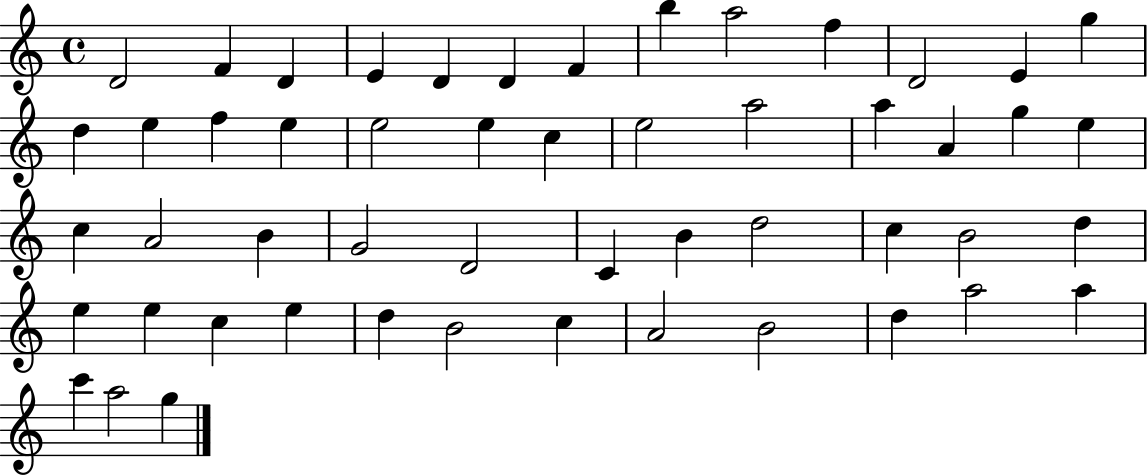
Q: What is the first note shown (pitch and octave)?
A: D4